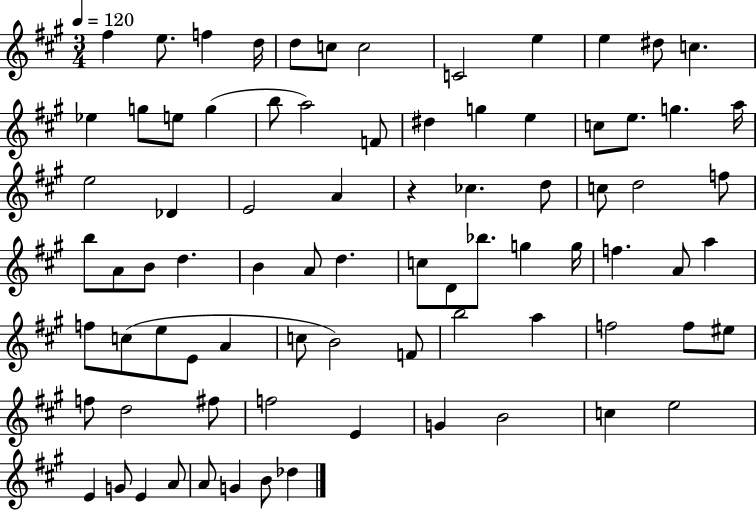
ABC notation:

X:1
T:
M:3/4
L:1/8
Q:1/4=120
K:A
f2 e3/2 =f2 d/2 | d =c =c4 | =C4 e2 | e2 ^d =c3 |
_e2 =g =e (=g2 | b a4) =F | ^d2 =g2 e2 | =c e3/2 =g3 a/2 |
e4 _D2 | E4 A2 | z2 _c3 d | =c d4 =f |
b A B d3 | B2 A d3 | =c D _b3/2 =g2 =g/2 | =f3 A a2 |
=f (=c e E A2 | =c B4) =F | b4 a2 | =f4 =f ^e |
=f d4 ^f | =f4 E2 | =G2 B4 | =c2 e4 |
E2 =G E2 A | A =G2 B _d2 |]